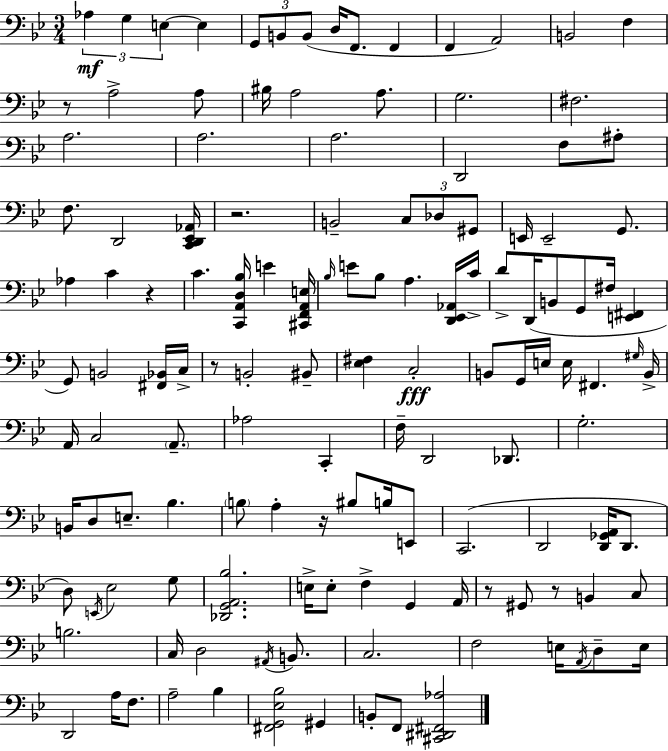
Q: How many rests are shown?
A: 7